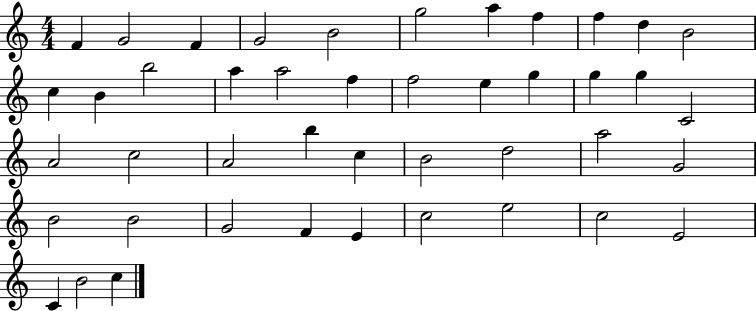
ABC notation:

X:1
T:
M:4/4
L:1/8
K:C
F2 G4 F2 | G4 B4 | g4 a2 f2 | f2 d2 B4 |
c2 B2 b4 | a2 a4 f2 | f4 e2 g2 | g2 g2 C4 |
A4 c4 | A4 b2 c2 | B4 d4 | a4 G4 |
B4 B4 | G4 F2 E2 | c4 e4 | c4 E4 |
C2 B4 c2 |]